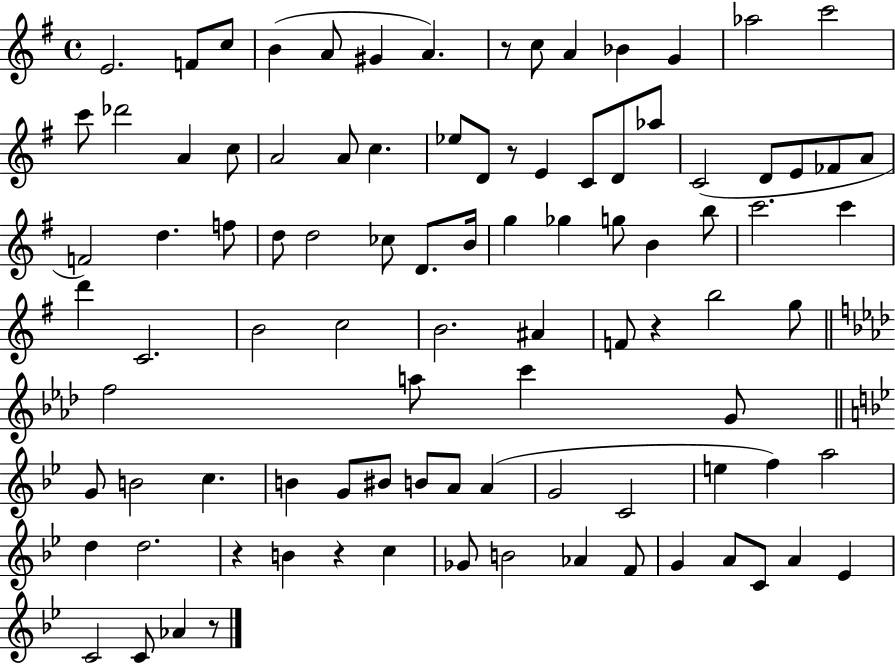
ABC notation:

X:1
T:
M:C
L:1/8
K:G
E6 =F c | (B2 A ^G2 A3) | z c A2 _B2 G2 | _a4 c'4 |
c' _d'4 A2 c | A4 A c3 | _e D z =E2 C D _a | (C4 D E _F A |
=F4) d3 =f | d d4 _c D3/2 B/2 | g2 _g2 =g B2 b | c'6 c'2 |
d'2 C6 | B4 c4 | B6 ^A2 | =F z2 b4 g ||
K:Fm
f4 =a c'2 G ||
K:Bb
G =B4 c3 | =B2 G ^B =B A (A2 | G4 C4 | =e2 f2) a4 |
d2 d6 | z2 =B2 z2 c2 | _G =B4 _A2 F | G2 A C A2 E2 |
C4 C _A2 z |]